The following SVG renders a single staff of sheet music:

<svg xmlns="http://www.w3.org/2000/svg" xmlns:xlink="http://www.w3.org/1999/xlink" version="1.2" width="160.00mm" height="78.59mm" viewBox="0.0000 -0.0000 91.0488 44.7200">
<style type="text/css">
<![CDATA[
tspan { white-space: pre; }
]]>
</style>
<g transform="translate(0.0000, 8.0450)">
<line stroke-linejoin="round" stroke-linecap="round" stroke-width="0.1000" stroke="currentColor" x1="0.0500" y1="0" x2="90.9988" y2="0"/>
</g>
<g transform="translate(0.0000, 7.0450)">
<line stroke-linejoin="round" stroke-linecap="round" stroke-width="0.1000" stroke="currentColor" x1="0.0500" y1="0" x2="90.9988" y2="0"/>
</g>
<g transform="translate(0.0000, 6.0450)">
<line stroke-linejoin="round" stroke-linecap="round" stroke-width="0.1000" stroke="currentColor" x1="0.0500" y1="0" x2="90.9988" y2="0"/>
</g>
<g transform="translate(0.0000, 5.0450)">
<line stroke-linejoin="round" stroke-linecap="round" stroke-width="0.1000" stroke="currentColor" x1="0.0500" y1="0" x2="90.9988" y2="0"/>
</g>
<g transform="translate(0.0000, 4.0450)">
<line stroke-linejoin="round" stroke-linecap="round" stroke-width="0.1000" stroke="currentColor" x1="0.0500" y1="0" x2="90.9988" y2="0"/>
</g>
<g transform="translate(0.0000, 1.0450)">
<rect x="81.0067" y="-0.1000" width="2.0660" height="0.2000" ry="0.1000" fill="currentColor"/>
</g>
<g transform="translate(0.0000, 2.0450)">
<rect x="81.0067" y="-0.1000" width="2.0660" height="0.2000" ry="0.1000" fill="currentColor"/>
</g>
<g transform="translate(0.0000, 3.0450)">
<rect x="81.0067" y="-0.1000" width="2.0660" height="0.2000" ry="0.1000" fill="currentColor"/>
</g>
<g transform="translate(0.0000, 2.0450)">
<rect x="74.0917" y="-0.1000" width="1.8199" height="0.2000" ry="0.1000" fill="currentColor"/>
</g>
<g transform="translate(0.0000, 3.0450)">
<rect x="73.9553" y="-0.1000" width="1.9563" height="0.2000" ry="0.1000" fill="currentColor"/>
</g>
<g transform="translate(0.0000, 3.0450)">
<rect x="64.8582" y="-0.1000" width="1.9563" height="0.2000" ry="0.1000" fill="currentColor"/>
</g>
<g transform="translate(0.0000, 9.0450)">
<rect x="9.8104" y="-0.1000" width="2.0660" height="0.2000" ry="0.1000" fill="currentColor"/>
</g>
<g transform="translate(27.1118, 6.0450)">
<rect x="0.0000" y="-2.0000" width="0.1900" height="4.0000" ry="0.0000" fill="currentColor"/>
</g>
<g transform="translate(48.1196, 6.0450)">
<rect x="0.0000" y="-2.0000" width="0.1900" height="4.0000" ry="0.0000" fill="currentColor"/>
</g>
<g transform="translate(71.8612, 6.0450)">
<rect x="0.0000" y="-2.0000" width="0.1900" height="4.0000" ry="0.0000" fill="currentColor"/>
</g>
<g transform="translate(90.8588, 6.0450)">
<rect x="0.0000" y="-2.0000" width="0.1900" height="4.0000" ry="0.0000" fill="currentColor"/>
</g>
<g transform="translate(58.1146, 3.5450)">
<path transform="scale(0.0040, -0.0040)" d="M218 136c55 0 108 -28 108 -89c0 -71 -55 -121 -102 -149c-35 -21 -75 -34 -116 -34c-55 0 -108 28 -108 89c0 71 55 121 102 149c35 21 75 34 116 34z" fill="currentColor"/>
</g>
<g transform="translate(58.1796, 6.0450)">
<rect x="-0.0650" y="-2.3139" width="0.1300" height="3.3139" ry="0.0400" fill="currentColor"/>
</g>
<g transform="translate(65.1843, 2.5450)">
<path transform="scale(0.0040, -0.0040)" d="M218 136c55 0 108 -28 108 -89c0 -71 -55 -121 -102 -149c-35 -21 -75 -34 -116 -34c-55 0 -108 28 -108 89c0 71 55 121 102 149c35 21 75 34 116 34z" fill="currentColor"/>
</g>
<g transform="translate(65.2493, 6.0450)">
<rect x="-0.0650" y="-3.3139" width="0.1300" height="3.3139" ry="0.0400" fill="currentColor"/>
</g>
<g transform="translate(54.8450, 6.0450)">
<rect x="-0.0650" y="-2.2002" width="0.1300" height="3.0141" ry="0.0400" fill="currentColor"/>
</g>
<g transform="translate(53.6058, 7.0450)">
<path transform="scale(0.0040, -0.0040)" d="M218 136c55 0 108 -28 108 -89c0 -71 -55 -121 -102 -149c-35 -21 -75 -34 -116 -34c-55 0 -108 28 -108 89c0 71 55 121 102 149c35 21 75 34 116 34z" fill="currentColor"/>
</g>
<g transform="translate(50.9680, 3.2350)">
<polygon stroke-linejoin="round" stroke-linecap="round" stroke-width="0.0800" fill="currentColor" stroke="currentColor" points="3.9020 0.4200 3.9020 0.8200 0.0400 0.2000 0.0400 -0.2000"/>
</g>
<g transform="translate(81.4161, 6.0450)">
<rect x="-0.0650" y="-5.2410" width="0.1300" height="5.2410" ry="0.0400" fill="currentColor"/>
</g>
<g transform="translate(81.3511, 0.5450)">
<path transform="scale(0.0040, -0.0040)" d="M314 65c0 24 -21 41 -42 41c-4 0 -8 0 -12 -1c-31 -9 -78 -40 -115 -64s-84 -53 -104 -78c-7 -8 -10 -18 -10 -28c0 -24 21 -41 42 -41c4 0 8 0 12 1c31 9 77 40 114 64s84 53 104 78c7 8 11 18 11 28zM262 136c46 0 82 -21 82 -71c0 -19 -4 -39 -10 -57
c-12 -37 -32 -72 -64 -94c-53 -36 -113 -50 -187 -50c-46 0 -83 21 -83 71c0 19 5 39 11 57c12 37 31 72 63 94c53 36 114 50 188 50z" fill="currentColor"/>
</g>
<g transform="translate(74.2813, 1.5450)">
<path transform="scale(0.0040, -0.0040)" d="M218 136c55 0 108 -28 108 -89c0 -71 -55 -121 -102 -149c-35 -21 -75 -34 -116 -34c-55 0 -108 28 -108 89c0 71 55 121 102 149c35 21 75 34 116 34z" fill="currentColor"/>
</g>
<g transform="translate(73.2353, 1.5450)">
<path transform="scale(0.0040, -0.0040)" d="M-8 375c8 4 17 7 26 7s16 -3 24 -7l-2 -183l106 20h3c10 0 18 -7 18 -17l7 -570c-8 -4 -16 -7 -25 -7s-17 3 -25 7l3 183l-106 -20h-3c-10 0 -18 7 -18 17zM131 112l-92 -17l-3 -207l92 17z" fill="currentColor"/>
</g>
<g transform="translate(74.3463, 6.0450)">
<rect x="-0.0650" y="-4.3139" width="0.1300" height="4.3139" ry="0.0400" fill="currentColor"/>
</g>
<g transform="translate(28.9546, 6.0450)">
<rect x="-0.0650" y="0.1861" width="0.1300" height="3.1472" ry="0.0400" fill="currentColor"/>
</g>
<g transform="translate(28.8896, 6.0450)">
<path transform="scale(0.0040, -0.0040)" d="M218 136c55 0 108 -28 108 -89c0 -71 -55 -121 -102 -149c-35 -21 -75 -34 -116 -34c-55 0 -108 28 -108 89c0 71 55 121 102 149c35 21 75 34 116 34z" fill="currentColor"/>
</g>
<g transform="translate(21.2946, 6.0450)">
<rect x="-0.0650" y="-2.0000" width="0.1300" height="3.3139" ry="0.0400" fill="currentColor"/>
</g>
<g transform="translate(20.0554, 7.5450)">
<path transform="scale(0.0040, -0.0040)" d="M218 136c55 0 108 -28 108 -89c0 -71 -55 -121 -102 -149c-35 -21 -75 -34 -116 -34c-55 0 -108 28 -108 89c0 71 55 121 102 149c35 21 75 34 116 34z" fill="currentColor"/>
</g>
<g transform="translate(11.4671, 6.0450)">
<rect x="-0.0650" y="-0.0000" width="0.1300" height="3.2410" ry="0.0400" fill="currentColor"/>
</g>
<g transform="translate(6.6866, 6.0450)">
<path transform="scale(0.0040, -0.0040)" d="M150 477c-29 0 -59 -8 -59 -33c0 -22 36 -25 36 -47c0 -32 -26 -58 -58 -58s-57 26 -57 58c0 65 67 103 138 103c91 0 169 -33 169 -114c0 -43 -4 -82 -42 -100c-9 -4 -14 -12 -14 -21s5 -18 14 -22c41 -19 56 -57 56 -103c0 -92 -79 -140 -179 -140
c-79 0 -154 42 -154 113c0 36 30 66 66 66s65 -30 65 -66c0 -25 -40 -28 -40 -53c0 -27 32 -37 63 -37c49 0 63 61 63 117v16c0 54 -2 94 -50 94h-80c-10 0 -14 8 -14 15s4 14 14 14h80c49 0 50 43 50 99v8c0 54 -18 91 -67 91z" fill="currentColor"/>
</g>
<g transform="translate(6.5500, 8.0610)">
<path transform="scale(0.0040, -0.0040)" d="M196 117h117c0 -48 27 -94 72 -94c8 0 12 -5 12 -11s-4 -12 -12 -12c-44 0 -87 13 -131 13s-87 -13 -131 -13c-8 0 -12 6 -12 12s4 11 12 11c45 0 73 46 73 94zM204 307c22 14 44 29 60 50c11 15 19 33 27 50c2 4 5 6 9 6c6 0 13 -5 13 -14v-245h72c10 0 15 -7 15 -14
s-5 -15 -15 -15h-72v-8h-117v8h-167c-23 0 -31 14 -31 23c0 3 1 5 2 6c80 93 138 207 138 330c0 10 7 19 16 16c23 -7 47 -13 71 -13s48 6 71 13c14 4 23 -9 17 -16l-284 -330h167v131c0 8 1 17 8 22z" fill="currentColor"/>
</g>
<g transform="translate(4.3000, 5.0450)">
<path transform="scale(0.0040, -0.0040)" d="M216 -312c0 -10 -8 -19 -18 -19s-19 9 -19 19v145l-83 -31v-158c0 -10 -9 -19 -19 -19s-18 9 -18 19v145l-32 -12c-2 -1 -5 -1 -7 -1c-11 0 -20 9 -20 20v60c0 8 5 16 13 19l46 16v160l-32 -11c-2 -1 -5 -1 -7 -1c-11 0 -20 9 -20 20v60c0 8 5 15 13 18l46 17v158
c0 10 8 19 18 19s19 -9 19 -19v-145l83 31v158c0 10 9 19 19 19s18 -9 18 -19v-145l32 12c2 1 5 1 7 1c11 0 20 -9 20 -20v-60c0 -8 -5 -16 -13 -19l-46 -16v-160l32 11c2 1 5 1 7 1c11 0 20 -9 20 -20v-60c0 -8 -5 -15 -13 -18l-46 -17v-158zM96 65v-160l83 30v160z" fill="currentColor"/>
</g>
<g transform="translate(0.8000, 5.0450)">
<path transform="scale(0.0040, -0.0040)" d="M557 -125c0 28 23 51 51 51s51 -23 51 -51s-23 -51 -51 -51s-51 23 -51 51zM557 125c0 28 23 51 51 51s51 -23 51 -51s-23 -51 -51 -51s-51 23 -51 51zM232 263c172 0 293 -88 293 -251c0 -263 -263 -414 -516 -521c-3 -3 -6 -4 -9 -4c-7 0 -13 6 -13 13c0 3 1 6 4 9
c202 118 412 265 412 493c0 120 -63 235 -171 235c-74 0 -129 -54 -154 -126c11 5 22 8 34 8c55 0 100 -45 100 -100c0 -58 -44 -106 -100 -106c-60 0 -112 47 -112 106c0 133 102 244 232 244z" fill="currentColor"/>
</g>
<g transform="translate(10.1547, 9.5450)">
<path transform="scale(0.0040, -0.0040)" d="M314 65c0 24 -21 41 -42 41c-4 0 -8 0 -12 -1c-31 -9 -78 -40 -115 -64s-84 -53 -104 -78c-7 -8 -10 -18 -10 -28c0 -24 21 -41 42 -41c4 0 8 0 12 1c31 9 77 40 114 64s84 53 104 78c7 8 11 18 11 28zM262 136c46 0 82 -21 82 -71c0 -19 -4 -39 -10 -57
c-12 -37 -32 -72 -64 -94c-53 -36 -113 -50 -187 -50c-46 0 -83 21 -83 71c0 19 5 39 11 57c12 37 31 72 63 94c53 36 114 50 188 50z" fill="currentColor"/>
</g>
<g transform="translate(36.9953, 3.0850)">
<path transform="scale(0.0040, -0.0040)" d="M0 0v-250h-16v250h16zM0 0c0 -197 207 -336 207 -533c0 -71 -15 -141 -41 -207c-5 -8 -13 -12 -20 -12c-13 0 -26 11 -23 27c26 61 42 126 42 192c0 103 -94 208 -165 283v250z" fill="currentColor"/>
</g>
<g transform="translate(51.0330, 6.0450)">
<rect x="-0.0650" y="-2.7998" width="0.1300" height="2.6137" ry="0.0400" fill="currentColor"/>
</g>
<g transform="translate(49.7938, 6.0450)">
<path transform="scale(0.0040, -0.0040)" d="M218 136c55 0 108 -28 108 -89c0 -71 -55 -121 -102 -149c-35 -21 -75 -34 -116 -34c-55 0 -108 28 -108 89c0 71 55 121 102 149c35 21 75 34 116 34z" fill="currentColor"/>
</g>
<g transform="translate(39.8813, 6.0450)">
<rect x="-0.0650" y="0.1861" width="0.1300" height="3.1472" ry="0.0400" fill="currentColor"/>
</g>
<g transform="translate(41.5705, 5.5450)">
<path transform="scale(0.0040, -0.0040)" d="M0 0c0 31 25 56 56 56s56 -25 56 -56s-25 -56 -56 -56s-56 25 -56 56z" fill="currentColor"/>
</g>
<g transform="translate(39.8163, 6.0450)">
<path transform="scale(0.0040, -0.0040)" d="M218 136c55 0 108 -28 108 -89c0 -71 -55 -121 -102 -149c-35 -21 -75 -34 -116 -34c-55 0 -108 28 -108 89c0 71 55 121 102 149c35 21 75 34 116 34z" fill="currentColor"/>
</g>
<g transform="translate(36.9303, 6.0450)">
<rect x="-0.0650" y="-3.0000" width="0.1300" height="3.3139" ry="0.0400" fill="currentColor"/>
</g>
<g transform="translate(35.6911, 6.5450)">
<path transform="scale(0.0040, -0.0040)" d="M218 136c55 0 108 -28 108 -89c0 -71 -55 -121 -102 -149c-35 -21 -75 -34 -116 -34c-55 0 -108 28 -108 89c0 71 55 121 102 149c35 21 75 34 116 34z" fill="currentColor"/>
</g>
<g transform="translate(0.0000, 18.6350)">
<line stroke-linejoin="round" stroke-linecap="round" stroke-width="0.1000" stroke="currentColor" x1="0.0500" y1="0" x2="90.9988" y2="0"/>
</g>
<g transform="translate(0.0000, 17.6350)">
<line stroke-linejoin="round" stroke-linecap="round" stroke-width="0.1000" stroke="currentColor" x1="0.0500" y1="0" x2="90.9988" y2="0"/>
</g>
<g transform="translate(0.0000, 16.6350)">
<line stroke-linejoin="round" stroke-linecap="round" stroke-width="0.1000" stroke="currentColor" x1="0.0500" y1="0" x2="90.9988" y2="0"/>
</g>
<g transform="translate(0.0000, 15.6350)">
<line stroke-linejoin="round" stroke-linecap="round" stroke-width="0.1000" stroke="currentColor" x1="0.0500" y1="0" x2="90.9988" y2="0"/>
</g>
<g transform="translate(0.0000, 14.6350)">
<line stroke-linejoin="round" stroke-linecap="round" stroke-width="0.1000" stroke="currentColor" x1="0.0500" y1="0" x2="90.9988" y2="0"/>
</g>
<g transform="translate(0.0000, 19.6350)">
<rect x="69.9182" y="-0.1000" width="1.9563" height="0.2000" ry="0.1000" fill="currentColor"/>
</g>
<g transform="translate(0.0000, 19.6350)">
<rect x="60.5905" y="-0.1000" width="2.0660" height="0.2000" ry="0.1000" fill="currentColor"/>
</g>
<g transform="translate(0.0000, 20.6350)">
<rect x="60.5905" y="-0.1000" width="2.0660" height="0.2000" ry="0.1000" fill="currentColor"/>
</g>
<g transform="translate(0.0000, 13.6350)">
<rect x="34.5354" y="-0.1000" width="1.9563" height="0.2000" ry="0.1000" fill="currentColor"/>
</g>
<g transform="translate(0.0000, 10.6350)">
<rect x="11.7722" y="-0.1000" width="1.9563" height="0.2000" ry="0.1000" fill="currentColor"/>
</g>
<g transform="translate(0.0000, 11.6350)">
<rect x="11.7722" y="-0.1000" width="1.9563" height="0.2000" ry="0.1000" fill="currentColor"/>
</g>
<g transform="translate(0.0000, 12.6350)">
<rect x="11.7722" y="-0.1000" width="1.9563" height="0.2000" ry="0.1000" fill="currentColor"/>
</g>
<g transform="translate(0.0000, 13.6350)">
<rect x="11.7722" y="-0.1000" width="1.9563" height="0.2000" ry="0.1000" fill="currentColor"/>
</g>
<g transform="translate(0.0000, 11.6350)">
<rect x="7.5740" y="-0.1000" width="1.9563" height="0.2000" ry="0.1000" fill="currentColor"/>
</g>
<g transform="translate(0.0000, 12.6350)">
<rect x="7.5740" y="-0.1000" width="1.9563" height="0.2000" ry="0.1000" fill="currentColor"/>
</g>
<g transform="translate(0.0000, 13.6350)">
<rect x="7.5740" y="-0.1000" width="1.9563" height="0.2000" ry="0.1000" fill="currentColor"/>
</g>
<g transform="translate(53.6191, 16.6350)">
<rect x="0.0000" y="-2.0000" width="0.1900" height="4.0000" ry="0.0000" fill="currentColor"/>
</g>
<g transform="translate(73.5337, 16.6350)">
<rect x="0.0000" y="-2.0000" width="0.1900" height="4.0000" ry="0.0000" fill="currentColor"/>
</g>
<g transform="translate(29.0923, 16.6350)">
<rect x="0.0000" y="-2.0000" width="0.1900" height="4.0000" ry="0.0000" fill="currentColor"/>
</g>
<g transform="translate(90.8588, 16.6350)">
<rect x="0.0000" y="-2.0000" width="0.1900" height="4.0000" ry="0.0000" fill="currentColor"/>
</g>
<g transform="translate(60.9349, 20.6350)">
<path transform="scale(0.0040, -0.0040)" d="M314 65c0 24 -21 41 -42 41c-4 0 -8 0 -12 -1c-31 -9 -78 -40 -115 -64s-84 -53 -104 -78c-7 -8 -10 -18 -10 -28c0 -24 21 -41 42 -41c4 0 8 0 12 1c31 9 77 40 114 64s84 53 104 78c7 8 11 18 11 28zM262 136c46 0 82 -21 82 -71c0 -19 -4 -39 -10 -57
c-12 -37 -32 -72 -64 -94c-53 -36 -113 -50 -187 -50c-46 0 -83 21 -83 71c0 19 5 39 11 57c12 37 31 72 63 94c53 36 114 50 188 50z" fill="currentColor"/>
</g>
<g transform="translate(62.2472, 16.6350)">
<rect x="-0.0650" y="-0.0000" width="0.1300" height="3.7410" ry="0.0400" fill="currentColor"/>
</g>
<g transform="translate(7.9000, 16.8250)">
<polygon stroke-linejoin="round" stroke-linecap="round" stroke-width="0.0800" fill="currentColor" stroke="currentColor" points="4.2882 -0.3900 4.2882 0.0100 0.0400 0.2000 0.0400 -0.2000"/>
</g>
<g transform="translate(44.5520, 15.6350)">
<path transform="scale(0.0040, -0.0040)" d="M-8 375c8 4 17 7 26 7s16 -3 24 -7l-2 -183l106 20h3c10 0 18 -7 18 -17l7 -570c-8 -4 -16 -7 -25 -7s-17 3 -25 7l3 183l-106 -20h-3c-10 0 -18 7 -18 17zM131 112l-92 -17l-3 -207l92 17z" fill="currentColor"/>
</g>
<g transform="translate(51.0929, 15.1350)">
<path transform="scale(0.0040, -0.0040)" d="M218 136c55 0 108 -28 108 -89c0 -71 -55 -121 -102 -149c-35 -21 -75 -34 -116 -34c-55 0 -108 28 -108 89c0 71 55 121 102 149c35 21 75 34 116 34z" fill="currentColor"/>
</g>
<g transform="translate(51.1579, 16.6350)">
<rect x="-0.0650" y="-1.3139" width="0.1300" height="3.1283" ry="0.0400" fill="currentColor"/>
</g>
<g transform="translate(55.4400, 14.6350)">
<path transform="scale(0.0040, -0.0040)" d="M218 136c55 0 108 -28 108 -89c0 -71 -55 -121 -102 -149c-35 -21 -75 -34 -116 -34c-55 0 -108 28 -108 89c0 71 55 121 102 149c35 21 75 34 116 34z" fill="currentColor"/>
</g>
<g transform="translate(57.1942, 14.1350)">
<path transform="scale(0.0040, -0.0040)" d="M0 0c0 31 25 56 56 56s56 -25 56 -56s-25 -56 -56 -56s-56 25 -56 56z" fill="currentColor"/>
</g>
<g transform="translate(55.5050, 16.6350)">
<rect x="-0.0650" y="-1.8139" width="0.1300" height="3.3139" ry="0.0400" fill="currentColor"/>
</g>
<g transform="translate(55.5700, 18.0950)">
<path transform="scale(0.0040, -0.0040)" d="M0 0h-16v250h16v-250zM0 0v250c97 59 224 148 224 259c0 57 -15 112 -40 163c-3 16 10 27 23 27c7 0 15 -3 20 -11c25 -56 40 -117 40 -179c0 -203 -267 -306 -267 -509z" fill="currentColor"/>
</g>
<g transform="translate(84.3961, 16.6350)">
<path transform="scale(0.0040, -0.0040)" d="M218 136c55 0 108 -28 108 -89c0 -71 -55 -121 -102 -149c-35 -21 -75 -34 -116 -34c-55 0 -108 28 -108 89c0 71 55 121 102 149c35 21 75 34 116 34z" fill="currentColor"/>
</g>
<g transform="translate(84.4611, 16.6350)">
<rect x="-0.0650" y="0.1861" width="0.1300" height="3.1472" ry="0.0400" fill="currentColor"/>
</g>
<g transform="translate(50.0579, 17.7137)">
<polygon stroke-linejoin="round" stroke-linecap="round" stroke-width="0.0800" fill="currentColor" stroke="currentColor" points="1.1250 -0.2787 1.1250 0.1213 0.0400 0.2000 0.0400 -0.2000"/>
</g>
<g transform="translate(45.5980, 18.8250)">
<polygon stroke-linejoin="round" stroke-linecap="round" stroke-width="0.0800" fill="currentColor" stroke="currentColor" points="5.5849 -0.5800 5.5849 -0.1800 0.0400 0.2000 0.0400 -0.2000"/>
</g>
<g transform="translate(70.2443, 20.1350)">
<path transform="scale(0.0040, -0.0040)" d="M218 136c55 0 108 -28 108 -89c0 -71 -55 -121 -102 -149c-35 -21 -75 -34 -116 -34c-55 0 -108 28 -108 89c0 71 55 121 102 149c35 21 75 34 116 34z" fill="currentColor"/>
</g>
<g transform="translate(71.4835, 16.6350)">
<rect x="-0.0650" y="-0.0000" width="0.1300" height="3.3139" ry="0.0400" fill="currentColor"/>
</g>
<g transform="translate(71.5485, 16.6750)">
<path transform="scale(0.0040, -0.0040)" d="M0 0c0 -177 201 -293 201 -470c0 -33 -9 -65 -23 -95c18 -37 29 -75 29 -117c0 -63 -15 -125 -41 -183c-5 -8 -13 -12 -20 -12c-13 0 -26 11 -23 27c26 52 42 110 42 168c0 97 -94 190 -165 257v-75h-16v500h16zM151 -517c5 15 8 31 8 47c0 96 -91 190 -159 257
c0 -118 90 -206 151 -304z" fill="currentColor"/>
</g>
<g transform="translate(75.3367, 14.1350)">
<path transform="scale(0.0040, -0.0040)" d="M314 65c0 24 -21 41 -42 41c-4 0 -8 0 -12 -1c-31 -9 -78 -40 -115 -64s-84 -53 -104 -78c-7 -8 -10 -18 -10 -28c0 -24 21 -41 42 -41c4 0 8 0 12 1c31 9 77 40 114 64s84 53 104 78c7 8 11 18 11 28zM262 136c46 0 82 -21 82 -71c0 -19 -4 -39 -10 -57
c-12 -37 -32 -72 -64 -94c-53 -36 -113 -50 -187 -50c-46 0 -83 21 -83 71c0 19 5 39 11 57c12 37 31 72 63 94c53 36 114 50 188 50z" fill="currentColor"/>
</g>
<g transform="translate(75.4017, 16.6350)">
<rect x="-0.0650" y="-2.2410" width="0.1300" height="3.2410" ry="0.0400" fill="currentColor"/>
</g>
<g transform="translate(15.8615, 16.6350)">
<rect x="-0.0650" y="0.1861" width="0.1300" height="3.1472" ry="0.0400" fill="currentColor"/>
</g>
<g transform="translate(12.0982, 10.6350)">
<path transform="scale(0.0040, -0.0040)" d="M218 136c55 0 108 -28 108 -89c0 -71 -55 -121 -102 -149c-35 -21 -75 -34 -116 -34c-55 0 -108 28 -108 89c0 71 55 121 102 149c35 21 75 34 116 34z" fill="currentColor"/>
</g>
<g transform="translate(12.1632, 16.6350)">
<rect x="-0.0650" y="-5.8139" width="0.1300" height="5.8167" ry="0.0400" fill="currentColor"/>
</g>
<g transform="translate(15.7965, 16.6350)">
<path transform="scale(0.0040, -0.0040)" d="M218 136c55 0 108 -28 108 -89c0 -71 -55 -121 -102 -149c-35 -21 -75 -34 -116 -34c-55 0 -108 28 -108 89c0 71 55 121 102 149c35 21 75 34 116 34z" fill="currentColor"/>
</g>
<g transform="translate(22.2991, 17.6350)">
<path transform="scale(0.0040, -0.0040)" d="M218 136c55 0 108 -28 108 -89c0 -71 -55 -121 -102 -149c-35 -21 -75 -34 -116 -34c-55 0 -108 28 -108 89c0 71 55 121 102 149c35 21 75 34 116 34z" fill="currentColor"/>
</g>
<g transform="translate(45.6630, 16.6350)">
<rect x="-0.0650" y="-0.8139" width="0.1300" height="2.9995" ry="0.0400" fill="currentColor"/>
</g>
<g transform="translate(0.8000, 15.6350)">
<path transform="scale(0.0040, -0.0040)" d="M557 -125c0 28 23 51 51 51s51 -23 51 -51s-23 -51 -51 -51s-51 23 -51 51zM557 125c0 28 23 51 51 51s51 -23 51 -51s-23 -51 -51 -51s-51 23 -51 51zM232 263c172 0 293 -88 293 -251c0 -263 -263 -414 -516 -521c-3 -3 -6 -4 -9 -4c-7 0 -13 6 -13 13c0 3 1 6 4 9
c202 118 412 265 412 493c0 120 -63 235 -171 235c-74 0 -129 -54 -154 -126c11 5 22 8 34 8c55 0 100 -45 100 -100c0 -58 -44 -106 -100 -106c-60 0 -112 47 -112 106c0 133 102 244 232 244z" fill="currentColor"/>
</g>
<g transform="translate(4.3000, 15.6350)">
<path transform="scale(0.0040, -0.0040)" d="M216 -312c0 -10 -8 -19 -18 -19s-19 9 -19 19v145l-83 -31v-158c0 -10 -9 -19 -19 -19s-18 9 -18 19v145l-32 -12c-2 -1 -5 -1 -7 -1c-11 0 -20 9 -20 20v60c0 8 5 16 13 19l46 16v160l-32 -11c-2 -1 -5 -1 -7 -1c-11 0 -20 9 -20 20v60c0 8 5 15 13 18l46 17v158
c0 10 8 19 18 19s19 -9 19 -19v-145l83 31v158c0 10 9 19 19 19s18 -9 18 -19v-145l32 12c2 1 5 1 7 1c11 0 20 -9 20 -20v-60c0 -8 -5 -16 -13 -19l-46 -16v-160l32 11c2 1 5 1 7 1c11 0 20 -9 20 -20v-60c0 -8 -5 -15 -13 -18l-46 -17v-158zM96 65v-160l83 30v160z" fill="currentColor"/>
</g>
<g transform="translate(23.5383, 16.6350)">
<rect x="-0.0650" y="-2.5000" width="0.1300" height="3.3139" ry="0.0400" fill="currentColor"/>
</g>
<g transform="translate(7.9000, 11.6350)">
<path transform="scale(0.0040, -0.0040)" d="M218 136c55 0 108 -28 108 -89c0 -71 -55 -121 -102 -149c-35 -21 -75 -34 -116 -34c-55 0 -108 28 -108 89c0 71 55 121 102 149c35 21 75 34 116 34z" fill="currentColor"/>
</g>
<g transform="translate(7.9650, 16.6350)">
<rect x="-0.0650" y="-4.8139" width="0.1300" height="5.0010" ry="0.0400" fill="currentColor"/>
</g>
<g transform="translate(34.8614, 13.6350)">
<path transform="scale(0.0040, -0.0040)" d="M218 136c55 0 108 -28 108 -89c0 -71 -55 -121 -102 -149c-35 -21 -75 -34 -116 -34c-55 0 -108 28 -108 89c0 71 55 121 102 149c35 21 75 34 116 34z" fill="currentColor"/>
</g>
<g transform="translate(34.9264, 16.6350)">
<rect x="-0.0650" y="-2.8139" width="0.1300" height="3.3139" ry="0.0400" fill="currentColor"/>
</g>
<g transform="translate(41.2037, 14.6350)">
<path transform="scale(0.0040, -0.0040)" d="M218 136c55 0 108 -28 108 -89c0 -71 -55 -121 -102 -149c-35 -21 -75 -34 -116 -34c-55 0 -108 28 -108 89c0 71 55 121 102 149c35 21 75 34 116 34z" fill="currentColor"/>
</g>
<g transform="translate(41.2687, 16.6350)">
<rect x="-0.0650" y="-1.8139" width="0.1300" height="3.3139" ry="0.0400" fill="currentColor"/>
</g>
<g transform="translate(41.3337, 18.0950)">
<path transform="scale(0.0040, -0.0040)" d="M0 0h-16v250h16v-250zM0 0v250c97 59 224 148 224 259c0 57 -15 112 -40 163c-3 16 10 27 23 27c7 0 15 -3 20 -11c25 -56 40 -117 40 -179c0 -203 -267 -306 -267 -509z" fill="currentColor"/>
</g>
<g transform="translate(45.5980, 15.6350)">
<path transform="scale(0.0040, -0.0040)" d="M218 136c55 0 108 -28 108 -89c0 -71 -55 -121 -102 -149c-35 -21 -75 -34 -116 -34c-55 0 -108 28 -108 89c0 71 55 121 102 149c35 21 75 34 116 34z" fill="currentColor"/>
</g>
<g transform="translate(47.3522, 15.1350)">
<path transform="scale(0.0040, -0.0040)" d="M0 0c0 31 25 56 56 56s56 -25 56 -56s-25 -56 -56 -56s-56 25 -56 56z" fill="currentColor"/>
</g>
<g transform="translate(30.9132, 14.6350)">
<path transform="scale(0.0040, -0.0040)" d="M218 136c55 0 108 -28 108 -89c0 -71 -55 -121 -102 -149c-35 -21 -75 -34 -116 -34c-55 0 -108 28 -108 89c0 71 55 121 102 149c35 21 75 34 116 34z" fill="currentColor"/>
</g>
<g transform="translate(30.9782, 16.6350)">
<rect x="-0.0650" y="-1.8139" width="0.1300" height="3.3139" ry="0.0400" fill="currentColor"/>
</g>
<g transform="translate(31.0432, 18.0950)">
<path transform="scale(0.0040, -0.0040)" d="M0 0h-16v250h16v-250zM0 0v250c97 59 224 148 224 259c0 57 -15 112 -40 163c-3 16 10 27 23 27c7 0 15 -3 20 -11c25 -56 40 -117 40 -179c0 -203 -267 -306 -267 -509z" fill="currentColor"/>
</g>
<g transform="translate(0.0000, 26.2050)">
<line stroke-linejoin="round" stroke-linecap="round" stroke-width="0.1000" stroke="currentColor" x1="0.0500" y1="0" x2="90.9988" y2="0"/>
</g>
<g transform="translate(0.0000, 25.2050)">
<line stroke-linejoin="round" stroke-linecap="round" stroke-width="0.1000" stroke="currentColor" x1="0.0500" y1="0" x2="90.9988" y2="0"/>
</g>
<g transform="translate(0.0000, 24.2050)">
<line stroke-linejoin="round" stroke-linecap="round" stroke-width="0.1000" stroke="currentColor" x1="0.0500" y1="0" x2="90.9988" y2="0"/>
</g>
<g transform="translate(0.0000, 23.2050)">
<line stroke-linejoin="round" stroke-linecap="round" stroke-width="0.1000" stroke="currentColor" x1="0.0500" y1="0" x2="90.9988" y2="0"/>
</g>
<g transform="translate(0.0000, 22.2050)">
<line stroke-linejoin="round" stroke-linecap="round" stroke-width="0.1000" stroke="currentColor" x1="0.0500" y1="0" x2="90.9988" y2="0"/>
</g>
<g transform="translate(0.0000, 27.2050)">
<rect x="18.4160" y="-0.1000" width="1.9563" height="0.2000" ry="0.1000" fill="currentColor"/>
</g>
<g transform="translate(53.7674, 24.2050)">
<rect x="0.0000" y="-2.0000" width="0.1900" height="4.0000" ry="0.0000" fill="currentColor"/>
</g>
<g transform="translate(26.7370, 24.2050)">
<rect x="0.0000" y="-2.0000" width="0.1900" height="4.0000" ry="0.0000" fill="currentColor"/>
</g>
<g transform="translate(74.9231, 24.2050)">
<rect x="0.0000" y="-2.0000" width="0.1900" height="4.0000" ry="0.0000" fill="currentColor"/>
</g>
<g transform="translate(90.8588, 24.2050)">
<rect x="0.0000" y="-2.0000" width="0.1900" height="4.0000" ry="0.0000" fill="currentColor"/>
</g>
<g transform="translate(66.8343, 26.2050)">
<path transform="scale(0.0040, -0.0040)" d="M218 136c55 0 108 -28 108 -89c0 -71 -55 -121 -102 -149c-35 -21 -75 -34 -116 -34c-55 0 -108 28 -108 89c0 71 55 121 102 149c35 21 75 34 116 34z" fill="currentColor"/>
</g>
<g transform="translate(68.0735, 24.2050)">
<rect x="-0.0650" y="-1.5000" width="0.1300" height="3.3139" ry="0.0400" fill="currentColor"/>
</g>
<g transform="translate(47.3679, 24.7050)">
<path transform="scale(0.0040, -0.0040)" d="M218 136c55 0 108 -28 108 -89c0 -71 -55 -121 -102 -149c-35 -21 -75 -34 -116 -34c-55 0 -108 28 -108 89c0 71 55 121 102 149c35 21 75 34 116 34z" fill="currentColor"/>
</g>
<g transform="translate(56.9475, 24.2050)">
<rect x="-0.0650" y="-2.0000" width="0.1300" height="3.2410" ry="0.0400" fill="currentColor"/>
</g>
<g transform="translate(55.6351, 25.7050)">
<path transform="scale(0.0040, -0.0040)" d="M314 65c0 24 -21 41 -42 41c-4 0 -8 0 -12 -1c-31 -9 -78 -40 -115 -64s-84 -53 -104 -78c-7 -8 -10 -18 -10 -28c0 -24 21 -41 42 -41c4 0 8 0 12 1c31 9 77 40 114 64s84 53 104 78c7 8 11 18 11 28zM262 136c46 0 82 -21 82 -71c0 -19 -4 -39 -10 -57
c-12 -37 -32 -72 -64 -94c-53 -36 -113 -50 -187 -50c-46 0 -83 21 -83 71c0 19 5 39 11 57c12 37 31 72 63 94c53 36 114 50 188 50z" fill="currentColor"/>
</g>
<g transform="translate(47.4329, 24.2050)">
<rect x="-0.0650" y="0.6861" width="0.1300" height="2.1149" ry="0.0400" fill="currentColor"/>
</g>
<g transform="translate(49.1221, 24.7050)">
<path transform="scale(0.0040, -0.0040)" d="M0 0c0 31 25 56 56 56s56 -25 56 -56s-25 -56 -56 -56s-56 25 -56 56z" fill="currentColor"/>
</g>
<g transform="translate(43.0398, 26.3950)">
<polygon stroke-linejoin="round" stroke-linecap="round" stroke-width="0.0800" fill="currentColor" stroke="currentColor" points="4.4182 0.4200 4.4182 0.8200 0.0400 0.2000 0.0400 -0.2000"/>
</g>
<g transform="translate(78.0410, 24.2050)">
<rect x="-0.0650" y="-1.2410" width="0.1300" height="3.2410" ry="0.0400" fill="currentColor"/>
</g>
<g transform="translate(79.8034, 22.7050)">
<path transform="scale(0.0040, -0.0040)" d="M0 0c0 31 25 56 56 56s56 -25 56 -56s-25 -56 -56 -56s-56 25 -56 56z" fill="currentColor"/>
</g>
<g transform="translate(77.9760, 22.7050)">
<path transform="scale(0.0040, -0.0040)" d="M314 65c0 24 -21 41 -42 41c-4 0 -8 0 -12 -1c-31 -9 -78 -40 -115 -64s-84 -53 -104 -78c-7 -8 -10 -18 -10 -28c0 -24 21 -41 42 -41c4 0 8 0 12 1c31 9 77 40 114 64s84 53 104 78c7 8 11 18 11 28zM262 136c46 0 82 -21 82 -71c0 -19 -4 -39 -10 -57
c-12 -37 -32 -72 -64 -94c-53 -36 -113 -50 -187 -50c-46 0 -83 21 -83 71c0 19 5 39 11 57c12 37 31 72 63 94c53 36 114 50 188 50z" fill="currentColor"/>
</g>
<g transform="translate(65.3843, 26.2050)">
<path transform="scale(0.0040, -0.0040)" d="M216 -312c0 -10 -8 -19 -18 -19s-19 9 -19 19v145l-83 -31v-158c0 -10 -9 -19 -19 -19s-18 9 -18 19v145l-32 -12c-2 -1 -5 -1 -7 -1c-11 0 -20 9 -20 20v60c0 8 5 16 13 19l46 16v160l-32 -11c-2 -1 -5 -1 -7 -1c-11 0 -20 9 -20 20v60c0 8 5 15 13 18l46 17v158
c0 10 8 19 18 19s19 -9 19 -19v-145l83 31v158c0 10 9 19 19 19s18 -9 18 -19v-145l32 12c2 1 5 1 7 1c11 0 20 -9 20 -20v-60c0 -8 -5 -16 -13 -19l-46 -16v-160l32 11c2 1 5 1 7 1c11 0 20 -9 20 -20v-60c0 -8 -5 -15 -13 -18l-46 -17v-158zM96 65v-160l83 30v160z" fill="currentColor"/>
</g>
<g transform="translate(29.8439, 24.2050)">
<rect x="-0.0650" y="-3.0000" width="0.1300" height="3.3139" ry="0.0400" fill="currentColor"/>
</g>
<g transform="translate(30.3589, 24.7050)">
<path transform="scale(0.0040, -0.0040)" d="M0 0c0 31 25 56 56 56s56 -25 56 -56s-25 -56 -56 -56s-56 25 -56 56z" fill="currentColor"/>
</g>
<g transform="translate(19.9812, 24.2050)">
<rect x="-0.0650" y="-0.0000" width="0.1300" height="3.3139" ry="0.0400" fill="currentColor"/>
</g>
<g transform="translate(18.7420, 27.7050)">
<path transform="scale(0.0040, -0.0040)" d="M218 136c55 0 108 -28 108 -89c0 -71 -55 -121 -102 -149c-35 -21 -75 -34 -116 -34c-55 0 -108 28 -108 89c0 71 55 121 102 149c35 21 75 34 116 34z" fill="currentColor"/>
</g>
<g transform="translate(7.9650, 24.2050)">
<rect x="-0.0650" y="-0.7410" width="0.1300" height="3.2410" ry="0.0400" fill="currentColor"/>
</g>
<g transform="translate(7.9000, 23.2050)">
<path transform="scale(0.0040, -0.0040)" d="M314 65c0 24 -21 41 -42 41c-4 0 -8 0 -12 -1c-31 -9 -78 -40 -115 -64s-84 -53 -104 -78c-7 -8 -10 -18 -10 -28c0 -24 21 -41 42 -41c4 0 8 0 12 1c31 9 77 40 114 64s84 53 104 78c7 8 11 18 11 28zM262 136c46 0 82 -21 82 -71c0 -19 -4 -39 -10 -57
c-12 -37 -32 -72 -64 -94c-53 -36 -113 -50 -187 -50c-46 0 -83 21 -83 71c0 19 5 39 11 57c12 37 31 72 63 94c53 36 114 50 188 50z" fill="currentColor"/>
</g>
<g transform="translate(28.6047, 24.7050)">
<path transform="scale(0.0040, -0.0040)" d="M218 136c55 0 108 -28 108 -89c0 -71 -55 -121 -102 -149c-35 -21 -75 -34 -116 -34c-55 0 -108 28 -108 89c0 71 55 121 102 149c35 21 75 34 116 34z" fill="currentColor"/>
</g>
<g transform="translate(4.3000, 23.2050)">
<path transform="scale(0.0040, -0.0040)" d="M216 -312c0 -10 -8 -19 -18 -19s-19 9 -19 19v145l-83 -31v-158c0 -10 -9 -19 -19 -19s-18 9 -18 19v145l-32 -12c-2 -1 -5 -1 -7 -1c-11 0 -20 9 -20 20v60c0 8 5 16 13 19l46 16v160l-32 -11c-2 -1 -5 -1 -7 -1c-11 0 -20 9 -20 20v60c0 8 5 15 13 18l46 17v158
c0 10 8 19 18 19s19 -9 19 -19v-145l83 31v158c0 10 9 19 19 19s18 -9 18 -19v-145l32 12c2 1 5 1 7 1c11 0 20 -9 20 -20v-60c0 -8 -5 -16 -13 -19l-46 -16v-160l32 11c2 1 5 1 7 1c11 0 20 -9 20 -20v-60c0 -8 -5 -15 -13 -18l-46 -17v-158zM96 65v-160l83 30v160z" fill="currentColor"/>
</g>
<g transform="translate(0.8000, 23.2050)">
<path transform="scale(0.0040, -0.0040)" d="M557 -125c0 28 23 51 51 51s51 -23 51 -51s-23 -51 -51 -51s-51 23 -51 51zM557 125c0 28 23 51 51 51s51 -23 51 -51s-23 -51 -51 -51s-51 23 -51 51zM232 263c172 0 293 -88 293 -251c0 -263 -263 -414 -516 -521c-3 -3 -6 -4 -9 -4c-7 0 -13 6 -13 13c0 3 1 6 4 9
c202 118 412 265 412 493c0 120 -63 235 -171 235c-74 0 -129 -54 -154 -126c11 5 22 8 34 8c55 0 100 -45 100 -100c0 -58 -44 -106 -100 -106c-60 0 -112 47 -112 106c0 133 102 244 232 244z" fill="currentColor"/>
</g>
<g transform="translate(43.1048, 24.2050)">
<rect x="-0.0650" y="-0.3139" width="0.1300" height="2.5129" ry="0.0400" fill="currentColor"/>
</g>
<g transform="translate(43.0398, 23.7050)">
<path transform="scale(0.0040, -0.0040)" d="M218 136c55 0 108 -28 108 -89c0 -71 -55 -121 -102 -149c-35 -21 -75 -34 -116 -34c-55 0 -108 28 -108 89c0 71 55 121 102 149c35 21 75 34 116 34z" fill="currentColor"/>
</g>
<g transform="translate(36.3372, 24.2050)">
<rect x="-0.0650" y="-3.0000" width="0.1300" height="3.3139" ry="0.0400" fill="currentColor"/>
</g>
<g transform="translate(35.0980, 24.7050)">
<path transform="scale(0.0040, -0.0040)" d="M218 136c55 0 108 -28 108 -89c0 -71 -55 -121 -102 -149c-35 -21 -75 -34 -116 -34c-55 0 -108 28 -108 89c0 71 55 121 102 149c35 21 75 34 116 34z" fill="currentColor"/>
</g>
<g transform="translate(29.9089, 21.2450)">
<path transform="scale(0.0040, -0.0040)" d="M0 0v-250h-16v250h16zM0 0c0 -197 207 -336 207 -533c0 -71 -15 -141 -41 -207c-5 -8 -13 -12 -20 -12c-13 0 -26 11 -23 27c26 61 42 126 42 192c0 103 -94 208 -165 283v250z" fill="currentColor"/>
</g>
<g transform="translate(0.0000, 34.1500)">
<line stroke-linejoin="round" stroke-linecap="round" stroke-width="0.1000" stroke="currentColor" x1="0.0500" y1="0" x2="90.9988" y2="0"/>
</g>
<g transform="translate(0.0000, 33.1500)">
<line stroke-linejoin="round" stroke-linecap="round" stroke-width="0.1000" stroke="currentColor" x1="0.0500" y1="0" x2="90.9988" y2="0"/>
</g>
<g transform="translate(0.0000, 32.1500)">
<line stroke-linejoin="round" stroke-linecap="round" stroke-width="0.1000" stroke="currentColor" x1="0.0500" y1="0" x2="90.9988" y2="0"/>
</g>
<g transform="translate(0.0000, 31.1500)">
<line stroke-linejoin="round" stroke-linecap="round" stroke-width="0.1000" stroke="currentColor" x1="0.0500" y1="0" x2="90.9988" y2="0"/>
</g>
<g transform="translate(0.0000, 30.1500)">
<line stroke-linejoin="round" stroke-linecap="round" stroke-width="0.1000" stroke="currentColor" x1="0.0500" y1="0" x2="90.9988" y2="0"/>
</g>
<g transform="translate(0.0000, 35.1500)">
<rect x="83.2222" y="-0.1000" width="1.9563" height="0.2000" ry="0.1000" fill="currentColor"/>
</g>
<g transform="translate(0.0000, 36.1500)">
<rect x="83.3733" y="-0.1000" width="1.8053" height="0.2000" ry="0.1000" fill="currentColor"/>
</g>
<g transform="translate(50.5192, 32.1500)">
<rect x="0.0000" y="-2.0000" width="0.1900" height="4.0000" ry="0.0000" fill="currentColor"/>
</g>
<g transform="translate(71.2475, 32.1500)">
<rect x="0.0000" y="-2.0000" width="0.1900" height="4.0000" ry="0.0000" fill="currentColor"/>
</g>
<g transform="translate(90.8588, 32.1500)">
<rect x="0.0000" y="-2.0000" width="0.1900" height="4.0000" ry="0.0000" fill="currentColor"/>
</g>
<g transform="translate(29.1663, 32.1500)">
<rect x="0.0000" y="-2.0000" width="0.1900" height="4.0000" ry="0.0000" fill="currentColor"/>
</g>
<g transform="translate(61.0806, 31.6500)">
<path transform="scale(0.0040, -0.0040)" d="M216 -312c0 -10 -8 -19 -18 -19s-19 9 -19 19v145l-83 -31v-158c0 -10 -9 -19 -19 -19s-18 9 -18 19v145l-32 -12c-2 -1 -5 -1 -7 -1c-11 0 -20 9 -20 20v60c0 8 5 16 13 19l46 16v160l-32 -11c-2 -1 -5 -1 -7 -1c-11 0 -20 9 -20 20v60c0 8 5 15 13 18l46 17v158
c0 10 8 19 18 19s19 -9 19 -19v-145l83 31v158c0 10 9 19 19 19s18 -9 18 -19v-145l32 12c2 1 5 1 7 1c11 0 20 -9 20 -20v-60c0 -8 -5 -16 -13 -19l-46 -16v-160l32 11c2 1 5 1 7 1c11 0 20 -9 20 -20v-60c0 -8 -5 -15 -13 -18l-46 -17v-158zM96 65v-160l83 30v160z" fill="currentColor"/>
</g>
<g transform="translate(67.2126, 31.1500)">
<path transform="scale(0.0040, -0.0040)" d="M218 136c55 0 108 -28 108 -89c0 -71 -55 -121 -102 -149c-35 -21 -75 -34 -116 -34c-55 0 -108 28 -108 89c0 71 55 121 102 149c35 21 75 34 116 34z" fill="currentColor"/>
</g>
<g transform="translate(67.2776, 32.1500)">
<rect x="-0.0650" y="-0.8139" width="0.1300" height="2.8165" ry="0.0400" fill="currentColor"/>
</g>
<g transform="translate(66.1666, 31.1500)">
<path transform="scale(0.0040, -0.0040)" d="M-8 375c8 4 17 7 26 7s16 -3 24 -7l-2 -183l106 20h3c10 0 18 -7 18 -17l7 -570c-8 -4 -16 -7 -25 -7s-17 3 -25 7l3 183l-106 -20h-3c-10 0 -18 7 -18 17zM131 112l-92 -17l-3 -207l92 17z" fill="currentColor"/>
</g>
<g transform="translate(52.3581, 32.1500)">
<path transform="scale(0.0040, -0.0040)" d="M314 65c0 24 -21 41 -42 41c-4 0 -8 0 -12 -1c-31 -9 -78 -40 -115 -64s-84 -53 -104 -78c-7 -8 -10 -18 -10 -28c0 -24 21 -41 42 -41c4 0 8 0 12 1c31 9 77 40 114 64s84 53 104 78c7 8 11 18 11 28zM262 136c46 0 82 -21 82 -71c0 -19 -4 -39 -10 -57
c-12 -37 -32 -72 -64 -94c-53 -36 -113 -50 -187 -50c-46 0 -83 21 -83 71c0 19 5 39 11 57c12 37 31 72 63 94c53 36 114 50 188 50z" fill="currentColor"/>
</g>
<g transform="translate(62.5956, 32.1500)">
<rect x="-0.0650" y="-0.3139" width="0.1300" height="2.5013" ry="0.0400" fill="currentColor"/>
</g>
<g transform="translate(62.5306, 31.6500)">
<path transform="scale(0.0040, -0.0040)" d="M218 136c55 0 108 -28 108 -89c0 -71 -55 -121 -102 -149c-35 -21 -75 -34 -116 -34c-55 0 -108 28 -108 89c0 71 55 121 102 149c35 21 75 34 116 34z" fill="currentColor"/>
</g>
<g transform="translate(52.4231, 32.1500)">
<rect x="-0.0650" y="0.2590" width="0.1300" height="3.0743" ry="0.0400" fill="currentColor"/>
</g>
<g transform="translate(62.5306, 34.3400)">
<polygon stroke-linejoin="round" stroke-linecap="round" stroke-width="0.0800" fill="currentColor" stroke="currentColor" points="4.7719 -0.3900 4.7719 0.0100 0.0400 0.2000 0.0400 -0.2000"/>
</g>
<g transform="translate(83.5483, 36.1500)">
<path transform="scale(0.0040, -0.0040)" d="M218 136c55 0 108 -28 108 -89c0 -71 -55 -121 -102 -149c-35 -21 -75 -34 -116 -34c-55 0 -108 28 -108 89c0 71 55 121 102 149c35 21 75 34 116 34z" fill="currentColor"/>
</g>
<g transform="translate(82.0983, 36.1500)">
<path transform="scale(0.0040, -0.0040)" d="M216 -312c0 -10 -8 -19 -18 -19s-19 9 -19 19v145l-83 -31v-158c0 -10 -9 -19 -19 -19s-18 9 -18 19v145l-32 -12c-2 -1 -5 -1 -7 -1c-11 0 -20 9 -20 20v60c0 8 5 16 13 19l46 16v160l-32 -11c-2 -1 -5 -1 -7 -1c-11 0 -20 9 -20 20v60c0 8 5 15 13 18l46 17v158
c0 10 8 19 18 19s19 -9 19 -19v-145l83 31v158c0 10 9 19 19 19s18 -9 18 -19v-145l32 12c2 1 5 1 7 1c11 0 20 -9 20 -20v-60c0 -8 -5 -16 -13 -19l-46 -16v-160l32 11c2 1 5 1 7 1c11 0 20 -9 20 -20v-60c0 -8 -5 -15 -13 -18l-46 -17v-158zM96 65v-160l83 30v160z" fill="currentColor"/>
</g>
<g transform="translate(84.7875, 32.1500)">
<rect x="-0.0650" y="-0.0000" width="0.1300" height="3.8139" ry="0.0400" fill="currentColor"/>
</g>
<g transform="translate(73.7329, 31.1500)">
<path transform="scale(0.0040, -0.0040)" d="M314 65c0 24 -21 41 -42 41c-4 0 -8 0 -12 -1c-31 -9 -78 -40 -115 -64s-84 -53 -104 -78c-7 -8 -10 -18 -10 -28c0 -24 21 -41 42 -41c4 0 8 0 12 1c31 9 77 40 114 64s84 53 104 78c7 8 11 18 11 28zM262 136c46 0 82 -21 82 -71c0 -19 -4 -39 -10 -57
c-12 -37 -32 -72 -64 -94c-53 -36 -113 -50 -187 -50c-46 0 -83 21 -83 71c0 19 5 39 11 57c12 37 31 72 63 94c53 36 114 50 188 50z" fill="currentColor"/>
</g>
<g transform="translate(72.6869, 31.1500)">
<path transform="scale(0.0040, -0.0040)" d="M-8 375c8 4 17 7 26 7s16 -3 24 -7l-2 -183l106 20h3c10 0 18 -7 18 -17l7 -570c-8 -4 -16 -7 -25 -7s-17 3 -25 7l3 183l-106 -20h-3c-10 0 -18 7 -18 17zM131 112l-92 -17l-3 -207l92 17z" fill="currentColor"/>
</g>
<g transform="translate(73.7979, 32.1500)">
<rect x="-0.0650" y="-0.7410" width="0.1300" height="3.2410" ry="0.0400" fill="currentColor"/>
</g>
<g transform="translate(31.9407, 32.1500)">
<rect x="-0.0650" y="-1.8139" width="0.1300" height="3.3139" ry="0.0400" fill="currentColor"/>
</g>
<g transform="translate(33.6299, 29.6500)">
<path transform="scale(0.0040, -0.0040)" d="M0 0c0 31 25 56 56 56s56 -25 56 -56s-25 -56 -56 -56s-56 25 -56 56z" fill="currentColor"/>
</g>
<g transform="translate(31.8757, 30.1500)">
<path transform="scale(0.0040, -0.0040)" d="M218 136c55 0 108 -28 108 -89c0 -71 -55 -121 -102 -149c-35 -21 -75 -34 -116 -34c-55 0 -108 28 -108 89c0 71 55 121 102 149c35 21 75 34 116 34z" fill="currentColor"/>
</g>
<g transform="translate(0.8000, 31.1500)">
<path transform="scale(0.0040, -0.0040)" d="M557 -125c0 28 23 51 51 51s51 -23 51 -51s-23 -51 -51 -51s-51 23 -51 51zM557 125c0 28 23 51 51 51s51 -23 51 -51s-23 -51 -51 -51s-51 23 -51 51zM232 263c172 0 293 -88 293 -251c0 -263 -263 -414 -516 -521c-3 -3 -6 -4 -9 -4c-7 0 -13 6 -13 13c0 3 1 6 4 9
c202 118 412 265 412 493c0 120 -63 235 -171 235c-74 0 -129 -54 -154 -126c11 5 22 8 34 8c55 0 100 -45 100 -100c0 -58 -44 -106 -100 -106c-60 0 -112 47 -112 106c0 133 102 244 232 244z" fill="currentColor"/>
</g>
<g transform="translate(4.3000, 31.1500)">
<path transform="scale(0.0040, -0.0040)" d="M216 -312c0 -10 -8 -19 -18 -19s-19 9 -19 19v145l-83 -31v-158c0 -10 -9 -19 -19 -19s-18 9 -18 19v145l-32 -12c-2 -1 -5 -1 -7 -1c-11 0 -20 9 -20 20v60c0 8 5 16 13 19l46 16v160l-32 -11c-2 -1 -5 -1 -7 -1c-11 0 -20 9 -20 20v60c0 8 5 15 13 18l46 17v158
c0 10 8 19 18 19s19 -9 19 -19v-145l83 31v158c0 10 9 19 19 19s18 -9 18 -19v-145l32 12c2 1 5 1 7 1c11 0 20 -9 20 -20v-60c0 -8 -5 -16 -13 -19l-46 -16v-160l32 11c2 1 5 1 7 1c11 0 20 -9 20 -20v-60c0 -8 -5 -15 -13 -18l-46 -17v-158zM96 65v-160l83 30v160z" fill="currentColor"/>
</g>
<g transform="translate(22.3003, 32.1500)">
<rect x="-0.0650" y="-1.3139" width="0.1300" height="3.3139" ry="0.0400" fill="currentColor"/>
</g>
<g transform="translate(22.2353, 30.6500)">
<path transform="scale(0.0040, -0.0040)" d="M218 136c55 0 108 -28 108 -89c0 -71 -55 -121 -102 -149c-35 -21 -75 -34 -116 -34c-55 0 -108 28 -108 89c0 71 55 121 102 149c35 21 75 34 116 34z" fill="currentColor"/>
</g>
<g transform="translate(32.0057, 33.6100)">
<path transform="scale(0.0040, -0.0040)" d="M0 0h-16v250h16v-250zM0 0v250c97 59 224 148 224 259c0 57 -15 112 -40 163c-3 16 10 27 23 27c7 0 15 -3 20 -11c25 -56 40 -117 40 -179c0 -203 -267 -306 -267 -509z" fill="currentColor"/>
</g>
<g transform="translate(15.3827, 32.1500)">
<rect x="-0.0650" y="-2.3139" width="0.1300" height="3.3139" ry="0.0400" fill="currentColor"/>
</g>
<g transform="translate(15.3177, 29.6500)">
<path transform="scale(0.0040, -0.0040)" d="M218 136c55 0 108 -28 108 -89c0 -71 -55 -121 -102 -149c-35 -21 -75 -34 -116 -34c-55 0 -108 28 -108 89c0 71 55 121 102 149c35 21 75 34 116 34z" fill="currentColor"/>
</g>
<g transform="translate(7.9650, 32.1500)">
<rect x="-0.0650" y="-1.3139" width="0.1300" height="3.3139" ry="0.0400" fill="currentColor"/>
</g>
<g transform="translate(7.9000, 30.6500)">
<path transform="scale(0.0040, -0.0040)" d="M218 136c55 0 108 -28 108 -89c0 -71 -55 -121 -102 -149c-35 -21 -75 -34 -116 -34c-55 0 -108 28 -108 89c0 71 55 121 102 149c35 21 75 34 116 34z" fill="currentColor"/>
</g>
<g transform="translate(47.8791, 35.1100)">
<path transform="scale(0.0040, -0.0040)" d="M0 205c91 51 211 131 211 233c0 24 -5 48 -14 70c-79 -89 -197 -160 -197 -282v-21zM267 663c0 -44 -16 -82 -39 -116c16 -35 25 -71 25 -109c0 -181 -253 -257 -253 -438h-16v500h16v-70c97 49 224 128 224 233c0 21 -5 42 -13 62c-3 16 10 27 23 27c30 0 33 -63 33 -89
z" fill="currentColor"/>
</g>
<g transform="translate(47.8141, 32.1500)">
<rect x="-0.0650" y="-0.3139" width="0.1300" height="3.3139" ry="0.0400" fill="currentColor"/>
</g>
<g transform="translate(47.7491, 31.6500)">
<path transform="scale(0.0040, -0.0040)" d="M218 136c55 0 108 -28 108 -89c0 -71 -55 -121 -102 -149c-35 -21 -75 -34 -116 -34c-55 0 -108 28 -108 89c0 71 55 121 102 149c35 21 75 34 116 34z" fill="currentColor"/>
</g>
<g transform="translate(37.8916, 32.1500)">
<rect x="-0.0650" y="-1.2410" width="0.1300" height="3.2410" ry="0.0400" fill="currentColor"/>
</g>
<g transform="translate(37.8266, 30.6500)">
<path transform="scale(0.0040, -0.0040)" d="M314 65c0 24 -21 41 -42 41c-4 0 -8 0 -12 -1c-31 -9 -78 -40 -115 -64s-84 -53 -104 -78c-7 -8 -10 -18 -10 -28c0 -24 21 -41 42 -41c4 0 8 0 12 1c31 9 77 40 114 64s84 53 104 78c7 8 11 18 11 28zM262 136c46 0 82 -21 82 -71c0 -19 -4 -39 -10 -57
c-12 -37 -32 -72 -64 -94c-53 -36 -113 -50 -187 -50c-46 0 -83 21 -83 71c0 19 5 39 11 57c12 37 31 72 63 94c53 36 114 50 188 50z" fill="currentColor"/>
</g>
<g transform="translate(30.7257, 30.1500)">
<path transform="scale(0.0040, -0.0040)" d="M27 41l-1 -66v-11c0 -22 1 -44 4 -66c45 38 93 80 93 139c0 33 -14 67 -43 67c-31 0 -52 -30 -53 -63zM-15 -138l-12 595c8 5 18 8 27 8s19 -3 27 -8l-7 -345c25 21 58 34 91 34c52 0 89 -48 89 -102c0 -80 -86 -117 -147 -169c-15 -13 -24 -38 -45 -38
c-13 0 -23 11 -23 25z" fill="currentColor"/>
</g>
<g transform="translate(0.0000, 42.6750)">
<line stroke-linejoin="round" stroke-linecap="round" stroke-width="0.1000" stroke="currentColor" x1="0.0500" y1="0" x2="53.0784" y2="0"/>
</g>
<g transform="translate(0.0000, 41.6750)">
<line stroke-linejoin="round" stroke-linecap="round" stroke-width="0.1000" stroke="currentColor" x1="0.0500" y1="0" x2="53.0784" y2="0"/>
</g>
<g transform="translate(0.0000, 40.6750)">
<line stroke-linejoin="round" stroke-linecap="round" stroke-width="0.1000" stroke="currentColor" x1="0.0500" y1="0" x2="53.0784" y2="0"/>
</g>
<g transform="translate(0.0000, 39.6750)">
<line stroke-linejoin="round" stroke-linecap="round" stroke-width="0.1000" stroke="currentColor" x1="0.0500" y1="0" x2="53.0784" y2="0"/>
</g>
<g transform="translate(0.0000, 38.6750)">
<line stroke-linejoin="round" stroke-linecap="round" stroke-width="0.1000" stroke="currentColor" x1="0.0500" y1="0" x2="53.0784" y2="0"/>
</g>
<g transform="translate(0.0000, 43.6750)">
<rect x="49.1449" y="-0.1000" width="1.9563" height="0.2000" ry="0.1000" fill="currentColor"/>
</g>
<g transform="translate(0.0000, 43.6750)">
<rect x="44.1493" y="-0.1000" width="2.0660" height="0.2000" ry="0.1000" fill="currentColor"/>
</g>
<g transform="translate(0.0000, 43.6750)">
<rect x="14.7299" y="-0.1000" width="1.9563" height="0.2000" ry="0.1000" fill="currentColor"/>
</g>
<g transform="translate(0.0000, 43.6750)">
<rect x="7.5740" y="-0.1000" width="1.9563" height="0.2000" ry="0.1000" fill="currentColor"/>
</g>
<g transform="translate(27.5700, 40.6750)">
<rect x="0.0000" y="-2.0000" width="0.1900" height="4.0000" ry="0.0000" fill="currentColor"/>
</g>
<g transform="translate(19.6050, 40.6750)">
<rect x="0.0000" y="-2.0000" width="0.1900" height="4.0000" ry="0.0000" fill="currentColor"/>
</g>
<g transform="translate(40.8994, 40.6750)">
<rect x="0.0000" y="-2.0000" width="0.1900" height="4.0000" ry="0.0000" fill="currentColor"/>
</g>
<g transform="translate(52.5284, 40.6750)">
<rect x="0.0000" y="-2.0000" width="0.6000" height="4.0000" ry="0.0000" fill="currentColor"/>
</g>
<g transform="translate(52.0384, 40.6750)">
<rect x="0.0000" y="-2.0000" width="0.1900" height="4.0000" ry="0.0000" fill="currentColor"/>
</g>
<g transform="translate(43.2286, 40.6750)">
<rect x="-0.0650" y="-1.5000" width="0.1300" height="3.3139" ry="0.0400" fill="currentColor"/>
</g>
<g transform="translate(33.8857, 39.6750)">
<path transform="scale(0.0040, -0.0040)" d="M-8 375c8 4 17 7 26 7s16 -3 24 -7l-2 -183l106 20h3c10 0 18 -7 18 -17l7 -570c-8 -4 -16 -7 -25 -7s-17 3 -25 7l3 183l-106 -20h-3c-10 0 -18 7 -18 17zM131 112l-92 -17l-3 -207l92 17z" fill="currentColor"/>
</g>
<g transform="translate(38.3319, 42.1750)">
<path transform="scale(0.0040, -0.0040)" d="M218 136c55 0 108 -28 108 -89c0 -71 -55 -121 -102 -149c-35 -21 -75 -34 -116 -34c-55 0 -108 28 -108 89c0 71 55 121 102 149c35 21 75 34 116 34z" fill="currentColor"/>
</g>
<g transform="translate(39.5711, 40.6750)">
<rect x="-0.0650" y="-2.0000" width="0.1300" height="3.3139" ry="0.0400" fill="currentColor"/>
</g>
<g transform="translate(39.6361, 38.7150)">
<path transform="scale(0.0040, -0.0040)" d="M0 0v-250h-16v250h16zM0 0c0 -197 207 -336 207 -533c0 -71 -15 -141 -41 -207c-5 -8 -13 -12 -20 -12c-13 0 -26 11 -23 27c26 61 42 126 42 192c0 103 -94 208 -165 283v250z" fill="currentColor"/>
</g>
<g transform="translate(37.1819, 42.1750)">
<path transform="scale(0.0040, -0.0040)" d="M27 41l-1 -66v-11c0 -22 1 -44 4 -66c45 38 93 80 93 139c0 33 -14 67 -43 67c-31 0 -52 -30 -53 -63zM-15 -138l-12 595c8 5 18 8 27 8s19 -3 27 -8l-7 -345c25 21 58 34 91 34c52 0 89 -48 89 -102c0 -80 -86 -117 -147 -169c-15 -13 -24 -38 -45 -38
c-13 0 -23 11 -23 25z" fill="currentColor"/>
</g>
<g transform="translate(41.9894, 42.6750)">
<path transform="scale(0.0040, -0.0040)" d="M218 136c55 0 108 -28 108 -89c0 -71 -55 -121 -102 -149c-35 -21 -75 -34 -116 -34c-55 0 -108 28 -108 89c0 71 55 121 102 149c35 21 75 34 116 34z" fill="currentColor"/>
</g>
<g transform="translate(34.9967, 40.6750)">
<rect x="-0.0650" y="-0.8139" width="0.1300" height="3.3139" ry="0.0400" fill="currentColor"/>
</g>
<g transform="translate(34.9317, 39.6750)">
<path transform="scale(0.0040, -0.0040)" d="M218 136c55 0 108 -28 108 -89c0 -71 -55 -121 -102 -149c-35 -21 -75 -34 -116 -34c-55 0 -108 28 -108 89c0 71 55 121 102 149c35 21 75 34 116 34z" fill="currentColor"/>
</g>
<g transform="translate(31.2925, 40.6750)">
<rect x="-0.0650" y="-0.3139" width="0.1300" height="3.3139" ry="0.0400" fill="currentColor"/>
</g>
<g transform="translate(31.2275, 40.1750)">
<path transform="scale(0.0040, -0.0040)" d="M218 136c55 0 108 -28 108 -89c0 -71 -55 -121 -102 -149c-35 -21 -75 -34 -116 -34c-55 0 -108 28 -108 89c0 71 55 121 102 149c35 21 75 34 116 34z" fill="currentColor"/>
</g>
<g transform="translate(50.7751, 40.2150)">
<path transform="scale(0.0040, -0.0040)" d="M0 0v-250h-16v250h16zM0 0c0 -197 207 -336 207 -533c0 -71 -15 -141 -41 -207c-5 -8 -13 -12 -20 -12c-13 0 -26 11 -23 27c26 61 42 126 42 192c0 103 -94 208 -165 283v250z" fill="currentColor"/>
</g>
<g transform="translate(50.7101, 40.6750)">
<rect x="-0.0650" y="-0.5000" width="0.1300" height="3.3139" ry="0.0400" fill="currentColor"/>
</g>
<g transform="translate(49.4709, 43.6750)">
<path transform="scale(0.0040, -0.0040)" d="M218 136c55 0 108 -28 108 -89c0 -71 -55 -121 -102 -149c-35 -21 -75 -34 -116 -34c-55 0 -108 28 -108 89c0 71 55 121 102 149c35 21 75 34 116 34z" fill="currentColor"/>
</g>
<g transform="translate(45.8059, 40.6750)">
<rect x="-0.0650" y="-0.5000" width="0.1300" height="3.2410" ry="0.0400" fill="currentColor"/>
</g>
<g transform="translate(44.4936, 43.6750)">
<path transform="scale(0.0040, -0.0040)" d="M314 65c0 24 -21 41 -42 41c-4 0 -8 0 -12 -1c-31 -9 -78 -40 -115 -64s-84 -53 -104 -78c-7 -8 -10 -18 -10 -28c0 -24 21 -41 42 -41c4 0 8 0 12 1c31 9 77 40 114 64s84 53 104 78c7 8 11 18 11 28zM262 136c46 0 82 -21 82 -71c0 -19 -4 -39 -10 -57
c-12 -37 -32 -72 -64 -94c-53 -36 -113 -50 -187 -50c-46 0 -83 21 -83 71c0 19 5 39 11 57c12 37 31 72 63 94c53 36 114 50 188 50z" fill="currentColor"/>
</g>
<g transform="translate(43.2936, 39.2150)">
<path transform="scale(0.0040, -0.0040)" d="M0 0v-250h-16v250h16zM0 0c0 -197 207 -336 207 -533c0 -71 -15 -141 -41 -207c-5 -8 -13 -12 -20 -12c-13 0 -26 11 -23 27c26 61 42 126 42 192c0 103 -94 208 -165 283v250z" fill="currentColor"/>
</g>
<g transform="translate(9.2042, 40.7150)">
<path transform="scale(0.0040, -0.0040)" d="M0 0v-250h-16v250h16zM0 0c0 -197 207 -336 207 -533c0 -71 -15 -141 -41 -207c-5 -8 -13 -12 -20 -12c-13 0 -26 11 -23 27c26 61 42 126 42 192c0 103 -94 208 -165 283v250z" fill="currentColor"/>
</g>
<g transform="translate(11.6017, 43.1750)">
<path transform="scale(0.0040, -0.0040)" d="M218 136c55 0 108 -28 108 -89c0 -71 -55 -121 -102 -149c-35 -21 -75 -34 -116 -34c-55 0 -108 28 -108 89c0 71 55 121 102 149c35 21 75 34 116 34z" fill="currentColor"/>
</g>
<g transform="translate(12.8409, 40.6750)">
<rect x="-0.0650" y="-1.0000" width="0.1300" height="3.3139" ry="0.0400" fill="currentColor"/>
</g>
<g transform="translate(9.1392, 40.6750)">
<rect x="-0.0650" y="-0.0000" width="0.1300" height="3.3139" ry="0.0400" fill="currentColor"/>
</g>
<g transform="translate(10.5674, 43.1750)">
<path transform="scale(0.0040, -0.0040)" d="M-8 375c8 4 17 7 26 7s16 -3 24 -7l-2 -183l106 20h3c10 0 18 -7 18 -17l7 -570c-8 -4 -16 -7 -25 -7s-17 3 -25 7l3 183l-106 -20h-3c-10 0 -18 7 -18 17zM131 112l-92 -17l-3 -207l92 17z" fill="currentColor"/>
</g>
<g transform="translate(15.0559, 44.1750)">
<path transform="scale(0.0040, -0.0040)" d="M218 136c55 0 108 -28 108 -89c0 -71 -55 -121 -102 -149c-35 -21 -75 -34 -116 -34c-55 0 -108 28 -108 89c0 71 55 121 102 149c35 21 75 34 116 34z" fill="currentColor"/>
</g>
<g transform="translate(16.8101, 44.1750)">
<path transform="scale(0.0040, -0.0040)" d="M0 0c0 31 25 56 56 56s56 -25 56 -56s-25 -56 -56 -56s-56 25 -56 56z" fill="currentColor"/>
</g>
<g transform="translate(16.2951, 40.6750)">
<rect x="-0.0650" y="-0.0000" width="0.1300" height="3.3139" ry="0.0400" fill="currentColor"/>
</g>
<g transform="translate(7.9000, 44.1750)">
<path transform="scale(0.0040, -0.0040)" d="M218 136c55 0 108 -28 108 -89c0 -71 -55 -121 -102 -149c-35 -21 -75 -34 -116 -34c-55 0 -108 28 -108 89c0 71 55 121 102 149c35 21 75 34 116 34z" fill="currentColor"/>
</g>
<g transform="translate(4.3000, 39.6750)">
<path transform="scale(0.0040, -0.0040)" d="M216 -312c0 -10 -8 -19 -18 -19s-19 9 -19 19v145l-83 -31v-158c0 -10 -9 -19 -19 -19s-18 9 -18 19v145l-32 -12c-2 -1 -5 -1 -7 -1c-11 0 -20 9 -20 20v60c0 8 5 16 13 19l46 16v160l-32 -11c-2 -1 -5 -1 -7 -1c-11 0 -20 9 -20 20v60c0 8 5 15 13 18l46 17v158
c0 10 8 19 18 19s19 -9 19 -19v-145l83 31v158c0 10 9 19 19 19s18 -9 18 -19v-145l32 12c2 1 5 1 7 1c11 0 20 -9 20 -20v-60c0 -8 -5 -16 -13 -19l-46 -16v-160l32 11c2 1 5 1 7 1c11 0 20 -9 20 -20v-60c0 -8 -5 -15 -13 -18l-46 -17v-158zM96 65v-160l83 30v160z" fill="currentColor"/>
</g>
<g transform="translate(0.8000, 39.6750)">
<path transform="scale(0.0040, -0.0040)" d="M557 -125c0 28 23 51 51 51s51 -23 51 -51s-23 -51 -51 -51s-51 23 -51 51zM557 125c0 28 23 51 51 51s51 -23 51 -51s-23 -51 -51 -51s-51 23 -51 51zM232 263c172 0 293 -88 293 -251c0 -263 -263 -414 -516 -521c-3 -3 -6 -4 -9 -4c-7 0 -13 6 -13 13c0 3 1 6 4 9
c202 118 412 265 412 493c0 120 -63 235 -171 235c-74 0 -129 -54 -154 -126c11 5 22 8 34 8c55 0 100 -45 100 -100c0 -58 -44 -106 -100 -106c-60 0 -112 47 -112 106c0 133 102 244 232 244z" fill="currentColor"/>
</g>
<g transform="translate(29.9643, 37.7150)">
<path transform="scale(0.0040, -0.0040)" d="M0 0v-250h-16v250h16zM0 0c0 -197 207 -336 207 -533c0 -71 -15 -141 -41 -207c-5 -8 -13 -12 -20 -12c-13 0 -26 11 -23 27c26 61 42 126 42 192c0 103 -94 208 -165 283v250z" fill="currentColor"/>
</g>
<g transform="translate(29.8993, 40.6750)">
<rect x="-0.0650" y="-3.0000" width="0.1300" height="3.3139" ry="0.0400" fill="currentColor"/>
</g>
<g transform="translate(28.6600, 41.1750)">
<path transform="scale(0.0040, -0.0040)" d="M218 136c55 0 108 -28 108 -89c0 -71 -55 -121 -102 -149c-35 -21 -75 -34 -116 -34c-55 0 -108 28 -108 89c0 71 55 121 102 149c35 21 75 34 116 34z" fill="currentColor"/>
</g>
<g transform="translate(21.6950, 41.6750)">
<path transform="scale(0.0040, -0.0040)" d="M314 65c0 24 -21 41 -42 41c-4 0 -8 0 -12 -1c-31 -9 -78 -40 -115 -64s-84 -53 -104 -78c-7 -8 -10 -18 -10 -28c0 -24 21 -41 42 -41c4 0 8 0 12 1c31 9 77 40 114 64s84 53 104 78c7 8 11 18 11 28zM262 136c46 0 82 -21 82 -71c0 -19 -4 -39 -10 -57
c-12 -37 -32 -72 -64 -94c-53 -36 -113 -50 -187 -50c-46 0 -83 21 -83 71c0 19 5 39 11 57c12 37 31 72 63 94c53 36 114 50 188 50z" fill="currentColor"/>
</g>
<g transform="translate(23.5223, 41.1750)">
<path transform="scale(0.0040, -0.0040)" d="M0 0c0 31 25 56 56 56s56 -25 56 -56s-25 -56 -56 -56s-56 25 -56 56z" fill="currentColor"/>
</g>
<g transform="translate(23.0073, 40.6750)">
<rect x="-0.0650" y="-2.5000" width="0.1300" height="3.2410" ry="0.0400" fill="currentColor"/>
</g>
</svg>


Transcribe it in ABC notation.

X:1
T:
M:3/4
L:1/8
K:G clef=bass
D,,4 A,,2 | D,2 C, D,3 | D, B,, B,2 D2 | =F2 A4 |
G B D,2 B,,2 | A, C2 A, =F,3/2 G,/2 | A,3/2 C,,4 D,,/2 | B,4 D,2 |
F,4 D,,2 | C,3/2 C,2 E, C,3/2 | A,,4 ^G,,2 | G,6 |
G,2 B,2 G,2 | _A,3/2 G,4 E,/2 | D,4 ^E, =F, | =F,4 ^C,,2 |
D,, =F,,2 D,,3 | B,,6 | C, E,2 =F,2 _A,, | G,, E,,4 E,, |]